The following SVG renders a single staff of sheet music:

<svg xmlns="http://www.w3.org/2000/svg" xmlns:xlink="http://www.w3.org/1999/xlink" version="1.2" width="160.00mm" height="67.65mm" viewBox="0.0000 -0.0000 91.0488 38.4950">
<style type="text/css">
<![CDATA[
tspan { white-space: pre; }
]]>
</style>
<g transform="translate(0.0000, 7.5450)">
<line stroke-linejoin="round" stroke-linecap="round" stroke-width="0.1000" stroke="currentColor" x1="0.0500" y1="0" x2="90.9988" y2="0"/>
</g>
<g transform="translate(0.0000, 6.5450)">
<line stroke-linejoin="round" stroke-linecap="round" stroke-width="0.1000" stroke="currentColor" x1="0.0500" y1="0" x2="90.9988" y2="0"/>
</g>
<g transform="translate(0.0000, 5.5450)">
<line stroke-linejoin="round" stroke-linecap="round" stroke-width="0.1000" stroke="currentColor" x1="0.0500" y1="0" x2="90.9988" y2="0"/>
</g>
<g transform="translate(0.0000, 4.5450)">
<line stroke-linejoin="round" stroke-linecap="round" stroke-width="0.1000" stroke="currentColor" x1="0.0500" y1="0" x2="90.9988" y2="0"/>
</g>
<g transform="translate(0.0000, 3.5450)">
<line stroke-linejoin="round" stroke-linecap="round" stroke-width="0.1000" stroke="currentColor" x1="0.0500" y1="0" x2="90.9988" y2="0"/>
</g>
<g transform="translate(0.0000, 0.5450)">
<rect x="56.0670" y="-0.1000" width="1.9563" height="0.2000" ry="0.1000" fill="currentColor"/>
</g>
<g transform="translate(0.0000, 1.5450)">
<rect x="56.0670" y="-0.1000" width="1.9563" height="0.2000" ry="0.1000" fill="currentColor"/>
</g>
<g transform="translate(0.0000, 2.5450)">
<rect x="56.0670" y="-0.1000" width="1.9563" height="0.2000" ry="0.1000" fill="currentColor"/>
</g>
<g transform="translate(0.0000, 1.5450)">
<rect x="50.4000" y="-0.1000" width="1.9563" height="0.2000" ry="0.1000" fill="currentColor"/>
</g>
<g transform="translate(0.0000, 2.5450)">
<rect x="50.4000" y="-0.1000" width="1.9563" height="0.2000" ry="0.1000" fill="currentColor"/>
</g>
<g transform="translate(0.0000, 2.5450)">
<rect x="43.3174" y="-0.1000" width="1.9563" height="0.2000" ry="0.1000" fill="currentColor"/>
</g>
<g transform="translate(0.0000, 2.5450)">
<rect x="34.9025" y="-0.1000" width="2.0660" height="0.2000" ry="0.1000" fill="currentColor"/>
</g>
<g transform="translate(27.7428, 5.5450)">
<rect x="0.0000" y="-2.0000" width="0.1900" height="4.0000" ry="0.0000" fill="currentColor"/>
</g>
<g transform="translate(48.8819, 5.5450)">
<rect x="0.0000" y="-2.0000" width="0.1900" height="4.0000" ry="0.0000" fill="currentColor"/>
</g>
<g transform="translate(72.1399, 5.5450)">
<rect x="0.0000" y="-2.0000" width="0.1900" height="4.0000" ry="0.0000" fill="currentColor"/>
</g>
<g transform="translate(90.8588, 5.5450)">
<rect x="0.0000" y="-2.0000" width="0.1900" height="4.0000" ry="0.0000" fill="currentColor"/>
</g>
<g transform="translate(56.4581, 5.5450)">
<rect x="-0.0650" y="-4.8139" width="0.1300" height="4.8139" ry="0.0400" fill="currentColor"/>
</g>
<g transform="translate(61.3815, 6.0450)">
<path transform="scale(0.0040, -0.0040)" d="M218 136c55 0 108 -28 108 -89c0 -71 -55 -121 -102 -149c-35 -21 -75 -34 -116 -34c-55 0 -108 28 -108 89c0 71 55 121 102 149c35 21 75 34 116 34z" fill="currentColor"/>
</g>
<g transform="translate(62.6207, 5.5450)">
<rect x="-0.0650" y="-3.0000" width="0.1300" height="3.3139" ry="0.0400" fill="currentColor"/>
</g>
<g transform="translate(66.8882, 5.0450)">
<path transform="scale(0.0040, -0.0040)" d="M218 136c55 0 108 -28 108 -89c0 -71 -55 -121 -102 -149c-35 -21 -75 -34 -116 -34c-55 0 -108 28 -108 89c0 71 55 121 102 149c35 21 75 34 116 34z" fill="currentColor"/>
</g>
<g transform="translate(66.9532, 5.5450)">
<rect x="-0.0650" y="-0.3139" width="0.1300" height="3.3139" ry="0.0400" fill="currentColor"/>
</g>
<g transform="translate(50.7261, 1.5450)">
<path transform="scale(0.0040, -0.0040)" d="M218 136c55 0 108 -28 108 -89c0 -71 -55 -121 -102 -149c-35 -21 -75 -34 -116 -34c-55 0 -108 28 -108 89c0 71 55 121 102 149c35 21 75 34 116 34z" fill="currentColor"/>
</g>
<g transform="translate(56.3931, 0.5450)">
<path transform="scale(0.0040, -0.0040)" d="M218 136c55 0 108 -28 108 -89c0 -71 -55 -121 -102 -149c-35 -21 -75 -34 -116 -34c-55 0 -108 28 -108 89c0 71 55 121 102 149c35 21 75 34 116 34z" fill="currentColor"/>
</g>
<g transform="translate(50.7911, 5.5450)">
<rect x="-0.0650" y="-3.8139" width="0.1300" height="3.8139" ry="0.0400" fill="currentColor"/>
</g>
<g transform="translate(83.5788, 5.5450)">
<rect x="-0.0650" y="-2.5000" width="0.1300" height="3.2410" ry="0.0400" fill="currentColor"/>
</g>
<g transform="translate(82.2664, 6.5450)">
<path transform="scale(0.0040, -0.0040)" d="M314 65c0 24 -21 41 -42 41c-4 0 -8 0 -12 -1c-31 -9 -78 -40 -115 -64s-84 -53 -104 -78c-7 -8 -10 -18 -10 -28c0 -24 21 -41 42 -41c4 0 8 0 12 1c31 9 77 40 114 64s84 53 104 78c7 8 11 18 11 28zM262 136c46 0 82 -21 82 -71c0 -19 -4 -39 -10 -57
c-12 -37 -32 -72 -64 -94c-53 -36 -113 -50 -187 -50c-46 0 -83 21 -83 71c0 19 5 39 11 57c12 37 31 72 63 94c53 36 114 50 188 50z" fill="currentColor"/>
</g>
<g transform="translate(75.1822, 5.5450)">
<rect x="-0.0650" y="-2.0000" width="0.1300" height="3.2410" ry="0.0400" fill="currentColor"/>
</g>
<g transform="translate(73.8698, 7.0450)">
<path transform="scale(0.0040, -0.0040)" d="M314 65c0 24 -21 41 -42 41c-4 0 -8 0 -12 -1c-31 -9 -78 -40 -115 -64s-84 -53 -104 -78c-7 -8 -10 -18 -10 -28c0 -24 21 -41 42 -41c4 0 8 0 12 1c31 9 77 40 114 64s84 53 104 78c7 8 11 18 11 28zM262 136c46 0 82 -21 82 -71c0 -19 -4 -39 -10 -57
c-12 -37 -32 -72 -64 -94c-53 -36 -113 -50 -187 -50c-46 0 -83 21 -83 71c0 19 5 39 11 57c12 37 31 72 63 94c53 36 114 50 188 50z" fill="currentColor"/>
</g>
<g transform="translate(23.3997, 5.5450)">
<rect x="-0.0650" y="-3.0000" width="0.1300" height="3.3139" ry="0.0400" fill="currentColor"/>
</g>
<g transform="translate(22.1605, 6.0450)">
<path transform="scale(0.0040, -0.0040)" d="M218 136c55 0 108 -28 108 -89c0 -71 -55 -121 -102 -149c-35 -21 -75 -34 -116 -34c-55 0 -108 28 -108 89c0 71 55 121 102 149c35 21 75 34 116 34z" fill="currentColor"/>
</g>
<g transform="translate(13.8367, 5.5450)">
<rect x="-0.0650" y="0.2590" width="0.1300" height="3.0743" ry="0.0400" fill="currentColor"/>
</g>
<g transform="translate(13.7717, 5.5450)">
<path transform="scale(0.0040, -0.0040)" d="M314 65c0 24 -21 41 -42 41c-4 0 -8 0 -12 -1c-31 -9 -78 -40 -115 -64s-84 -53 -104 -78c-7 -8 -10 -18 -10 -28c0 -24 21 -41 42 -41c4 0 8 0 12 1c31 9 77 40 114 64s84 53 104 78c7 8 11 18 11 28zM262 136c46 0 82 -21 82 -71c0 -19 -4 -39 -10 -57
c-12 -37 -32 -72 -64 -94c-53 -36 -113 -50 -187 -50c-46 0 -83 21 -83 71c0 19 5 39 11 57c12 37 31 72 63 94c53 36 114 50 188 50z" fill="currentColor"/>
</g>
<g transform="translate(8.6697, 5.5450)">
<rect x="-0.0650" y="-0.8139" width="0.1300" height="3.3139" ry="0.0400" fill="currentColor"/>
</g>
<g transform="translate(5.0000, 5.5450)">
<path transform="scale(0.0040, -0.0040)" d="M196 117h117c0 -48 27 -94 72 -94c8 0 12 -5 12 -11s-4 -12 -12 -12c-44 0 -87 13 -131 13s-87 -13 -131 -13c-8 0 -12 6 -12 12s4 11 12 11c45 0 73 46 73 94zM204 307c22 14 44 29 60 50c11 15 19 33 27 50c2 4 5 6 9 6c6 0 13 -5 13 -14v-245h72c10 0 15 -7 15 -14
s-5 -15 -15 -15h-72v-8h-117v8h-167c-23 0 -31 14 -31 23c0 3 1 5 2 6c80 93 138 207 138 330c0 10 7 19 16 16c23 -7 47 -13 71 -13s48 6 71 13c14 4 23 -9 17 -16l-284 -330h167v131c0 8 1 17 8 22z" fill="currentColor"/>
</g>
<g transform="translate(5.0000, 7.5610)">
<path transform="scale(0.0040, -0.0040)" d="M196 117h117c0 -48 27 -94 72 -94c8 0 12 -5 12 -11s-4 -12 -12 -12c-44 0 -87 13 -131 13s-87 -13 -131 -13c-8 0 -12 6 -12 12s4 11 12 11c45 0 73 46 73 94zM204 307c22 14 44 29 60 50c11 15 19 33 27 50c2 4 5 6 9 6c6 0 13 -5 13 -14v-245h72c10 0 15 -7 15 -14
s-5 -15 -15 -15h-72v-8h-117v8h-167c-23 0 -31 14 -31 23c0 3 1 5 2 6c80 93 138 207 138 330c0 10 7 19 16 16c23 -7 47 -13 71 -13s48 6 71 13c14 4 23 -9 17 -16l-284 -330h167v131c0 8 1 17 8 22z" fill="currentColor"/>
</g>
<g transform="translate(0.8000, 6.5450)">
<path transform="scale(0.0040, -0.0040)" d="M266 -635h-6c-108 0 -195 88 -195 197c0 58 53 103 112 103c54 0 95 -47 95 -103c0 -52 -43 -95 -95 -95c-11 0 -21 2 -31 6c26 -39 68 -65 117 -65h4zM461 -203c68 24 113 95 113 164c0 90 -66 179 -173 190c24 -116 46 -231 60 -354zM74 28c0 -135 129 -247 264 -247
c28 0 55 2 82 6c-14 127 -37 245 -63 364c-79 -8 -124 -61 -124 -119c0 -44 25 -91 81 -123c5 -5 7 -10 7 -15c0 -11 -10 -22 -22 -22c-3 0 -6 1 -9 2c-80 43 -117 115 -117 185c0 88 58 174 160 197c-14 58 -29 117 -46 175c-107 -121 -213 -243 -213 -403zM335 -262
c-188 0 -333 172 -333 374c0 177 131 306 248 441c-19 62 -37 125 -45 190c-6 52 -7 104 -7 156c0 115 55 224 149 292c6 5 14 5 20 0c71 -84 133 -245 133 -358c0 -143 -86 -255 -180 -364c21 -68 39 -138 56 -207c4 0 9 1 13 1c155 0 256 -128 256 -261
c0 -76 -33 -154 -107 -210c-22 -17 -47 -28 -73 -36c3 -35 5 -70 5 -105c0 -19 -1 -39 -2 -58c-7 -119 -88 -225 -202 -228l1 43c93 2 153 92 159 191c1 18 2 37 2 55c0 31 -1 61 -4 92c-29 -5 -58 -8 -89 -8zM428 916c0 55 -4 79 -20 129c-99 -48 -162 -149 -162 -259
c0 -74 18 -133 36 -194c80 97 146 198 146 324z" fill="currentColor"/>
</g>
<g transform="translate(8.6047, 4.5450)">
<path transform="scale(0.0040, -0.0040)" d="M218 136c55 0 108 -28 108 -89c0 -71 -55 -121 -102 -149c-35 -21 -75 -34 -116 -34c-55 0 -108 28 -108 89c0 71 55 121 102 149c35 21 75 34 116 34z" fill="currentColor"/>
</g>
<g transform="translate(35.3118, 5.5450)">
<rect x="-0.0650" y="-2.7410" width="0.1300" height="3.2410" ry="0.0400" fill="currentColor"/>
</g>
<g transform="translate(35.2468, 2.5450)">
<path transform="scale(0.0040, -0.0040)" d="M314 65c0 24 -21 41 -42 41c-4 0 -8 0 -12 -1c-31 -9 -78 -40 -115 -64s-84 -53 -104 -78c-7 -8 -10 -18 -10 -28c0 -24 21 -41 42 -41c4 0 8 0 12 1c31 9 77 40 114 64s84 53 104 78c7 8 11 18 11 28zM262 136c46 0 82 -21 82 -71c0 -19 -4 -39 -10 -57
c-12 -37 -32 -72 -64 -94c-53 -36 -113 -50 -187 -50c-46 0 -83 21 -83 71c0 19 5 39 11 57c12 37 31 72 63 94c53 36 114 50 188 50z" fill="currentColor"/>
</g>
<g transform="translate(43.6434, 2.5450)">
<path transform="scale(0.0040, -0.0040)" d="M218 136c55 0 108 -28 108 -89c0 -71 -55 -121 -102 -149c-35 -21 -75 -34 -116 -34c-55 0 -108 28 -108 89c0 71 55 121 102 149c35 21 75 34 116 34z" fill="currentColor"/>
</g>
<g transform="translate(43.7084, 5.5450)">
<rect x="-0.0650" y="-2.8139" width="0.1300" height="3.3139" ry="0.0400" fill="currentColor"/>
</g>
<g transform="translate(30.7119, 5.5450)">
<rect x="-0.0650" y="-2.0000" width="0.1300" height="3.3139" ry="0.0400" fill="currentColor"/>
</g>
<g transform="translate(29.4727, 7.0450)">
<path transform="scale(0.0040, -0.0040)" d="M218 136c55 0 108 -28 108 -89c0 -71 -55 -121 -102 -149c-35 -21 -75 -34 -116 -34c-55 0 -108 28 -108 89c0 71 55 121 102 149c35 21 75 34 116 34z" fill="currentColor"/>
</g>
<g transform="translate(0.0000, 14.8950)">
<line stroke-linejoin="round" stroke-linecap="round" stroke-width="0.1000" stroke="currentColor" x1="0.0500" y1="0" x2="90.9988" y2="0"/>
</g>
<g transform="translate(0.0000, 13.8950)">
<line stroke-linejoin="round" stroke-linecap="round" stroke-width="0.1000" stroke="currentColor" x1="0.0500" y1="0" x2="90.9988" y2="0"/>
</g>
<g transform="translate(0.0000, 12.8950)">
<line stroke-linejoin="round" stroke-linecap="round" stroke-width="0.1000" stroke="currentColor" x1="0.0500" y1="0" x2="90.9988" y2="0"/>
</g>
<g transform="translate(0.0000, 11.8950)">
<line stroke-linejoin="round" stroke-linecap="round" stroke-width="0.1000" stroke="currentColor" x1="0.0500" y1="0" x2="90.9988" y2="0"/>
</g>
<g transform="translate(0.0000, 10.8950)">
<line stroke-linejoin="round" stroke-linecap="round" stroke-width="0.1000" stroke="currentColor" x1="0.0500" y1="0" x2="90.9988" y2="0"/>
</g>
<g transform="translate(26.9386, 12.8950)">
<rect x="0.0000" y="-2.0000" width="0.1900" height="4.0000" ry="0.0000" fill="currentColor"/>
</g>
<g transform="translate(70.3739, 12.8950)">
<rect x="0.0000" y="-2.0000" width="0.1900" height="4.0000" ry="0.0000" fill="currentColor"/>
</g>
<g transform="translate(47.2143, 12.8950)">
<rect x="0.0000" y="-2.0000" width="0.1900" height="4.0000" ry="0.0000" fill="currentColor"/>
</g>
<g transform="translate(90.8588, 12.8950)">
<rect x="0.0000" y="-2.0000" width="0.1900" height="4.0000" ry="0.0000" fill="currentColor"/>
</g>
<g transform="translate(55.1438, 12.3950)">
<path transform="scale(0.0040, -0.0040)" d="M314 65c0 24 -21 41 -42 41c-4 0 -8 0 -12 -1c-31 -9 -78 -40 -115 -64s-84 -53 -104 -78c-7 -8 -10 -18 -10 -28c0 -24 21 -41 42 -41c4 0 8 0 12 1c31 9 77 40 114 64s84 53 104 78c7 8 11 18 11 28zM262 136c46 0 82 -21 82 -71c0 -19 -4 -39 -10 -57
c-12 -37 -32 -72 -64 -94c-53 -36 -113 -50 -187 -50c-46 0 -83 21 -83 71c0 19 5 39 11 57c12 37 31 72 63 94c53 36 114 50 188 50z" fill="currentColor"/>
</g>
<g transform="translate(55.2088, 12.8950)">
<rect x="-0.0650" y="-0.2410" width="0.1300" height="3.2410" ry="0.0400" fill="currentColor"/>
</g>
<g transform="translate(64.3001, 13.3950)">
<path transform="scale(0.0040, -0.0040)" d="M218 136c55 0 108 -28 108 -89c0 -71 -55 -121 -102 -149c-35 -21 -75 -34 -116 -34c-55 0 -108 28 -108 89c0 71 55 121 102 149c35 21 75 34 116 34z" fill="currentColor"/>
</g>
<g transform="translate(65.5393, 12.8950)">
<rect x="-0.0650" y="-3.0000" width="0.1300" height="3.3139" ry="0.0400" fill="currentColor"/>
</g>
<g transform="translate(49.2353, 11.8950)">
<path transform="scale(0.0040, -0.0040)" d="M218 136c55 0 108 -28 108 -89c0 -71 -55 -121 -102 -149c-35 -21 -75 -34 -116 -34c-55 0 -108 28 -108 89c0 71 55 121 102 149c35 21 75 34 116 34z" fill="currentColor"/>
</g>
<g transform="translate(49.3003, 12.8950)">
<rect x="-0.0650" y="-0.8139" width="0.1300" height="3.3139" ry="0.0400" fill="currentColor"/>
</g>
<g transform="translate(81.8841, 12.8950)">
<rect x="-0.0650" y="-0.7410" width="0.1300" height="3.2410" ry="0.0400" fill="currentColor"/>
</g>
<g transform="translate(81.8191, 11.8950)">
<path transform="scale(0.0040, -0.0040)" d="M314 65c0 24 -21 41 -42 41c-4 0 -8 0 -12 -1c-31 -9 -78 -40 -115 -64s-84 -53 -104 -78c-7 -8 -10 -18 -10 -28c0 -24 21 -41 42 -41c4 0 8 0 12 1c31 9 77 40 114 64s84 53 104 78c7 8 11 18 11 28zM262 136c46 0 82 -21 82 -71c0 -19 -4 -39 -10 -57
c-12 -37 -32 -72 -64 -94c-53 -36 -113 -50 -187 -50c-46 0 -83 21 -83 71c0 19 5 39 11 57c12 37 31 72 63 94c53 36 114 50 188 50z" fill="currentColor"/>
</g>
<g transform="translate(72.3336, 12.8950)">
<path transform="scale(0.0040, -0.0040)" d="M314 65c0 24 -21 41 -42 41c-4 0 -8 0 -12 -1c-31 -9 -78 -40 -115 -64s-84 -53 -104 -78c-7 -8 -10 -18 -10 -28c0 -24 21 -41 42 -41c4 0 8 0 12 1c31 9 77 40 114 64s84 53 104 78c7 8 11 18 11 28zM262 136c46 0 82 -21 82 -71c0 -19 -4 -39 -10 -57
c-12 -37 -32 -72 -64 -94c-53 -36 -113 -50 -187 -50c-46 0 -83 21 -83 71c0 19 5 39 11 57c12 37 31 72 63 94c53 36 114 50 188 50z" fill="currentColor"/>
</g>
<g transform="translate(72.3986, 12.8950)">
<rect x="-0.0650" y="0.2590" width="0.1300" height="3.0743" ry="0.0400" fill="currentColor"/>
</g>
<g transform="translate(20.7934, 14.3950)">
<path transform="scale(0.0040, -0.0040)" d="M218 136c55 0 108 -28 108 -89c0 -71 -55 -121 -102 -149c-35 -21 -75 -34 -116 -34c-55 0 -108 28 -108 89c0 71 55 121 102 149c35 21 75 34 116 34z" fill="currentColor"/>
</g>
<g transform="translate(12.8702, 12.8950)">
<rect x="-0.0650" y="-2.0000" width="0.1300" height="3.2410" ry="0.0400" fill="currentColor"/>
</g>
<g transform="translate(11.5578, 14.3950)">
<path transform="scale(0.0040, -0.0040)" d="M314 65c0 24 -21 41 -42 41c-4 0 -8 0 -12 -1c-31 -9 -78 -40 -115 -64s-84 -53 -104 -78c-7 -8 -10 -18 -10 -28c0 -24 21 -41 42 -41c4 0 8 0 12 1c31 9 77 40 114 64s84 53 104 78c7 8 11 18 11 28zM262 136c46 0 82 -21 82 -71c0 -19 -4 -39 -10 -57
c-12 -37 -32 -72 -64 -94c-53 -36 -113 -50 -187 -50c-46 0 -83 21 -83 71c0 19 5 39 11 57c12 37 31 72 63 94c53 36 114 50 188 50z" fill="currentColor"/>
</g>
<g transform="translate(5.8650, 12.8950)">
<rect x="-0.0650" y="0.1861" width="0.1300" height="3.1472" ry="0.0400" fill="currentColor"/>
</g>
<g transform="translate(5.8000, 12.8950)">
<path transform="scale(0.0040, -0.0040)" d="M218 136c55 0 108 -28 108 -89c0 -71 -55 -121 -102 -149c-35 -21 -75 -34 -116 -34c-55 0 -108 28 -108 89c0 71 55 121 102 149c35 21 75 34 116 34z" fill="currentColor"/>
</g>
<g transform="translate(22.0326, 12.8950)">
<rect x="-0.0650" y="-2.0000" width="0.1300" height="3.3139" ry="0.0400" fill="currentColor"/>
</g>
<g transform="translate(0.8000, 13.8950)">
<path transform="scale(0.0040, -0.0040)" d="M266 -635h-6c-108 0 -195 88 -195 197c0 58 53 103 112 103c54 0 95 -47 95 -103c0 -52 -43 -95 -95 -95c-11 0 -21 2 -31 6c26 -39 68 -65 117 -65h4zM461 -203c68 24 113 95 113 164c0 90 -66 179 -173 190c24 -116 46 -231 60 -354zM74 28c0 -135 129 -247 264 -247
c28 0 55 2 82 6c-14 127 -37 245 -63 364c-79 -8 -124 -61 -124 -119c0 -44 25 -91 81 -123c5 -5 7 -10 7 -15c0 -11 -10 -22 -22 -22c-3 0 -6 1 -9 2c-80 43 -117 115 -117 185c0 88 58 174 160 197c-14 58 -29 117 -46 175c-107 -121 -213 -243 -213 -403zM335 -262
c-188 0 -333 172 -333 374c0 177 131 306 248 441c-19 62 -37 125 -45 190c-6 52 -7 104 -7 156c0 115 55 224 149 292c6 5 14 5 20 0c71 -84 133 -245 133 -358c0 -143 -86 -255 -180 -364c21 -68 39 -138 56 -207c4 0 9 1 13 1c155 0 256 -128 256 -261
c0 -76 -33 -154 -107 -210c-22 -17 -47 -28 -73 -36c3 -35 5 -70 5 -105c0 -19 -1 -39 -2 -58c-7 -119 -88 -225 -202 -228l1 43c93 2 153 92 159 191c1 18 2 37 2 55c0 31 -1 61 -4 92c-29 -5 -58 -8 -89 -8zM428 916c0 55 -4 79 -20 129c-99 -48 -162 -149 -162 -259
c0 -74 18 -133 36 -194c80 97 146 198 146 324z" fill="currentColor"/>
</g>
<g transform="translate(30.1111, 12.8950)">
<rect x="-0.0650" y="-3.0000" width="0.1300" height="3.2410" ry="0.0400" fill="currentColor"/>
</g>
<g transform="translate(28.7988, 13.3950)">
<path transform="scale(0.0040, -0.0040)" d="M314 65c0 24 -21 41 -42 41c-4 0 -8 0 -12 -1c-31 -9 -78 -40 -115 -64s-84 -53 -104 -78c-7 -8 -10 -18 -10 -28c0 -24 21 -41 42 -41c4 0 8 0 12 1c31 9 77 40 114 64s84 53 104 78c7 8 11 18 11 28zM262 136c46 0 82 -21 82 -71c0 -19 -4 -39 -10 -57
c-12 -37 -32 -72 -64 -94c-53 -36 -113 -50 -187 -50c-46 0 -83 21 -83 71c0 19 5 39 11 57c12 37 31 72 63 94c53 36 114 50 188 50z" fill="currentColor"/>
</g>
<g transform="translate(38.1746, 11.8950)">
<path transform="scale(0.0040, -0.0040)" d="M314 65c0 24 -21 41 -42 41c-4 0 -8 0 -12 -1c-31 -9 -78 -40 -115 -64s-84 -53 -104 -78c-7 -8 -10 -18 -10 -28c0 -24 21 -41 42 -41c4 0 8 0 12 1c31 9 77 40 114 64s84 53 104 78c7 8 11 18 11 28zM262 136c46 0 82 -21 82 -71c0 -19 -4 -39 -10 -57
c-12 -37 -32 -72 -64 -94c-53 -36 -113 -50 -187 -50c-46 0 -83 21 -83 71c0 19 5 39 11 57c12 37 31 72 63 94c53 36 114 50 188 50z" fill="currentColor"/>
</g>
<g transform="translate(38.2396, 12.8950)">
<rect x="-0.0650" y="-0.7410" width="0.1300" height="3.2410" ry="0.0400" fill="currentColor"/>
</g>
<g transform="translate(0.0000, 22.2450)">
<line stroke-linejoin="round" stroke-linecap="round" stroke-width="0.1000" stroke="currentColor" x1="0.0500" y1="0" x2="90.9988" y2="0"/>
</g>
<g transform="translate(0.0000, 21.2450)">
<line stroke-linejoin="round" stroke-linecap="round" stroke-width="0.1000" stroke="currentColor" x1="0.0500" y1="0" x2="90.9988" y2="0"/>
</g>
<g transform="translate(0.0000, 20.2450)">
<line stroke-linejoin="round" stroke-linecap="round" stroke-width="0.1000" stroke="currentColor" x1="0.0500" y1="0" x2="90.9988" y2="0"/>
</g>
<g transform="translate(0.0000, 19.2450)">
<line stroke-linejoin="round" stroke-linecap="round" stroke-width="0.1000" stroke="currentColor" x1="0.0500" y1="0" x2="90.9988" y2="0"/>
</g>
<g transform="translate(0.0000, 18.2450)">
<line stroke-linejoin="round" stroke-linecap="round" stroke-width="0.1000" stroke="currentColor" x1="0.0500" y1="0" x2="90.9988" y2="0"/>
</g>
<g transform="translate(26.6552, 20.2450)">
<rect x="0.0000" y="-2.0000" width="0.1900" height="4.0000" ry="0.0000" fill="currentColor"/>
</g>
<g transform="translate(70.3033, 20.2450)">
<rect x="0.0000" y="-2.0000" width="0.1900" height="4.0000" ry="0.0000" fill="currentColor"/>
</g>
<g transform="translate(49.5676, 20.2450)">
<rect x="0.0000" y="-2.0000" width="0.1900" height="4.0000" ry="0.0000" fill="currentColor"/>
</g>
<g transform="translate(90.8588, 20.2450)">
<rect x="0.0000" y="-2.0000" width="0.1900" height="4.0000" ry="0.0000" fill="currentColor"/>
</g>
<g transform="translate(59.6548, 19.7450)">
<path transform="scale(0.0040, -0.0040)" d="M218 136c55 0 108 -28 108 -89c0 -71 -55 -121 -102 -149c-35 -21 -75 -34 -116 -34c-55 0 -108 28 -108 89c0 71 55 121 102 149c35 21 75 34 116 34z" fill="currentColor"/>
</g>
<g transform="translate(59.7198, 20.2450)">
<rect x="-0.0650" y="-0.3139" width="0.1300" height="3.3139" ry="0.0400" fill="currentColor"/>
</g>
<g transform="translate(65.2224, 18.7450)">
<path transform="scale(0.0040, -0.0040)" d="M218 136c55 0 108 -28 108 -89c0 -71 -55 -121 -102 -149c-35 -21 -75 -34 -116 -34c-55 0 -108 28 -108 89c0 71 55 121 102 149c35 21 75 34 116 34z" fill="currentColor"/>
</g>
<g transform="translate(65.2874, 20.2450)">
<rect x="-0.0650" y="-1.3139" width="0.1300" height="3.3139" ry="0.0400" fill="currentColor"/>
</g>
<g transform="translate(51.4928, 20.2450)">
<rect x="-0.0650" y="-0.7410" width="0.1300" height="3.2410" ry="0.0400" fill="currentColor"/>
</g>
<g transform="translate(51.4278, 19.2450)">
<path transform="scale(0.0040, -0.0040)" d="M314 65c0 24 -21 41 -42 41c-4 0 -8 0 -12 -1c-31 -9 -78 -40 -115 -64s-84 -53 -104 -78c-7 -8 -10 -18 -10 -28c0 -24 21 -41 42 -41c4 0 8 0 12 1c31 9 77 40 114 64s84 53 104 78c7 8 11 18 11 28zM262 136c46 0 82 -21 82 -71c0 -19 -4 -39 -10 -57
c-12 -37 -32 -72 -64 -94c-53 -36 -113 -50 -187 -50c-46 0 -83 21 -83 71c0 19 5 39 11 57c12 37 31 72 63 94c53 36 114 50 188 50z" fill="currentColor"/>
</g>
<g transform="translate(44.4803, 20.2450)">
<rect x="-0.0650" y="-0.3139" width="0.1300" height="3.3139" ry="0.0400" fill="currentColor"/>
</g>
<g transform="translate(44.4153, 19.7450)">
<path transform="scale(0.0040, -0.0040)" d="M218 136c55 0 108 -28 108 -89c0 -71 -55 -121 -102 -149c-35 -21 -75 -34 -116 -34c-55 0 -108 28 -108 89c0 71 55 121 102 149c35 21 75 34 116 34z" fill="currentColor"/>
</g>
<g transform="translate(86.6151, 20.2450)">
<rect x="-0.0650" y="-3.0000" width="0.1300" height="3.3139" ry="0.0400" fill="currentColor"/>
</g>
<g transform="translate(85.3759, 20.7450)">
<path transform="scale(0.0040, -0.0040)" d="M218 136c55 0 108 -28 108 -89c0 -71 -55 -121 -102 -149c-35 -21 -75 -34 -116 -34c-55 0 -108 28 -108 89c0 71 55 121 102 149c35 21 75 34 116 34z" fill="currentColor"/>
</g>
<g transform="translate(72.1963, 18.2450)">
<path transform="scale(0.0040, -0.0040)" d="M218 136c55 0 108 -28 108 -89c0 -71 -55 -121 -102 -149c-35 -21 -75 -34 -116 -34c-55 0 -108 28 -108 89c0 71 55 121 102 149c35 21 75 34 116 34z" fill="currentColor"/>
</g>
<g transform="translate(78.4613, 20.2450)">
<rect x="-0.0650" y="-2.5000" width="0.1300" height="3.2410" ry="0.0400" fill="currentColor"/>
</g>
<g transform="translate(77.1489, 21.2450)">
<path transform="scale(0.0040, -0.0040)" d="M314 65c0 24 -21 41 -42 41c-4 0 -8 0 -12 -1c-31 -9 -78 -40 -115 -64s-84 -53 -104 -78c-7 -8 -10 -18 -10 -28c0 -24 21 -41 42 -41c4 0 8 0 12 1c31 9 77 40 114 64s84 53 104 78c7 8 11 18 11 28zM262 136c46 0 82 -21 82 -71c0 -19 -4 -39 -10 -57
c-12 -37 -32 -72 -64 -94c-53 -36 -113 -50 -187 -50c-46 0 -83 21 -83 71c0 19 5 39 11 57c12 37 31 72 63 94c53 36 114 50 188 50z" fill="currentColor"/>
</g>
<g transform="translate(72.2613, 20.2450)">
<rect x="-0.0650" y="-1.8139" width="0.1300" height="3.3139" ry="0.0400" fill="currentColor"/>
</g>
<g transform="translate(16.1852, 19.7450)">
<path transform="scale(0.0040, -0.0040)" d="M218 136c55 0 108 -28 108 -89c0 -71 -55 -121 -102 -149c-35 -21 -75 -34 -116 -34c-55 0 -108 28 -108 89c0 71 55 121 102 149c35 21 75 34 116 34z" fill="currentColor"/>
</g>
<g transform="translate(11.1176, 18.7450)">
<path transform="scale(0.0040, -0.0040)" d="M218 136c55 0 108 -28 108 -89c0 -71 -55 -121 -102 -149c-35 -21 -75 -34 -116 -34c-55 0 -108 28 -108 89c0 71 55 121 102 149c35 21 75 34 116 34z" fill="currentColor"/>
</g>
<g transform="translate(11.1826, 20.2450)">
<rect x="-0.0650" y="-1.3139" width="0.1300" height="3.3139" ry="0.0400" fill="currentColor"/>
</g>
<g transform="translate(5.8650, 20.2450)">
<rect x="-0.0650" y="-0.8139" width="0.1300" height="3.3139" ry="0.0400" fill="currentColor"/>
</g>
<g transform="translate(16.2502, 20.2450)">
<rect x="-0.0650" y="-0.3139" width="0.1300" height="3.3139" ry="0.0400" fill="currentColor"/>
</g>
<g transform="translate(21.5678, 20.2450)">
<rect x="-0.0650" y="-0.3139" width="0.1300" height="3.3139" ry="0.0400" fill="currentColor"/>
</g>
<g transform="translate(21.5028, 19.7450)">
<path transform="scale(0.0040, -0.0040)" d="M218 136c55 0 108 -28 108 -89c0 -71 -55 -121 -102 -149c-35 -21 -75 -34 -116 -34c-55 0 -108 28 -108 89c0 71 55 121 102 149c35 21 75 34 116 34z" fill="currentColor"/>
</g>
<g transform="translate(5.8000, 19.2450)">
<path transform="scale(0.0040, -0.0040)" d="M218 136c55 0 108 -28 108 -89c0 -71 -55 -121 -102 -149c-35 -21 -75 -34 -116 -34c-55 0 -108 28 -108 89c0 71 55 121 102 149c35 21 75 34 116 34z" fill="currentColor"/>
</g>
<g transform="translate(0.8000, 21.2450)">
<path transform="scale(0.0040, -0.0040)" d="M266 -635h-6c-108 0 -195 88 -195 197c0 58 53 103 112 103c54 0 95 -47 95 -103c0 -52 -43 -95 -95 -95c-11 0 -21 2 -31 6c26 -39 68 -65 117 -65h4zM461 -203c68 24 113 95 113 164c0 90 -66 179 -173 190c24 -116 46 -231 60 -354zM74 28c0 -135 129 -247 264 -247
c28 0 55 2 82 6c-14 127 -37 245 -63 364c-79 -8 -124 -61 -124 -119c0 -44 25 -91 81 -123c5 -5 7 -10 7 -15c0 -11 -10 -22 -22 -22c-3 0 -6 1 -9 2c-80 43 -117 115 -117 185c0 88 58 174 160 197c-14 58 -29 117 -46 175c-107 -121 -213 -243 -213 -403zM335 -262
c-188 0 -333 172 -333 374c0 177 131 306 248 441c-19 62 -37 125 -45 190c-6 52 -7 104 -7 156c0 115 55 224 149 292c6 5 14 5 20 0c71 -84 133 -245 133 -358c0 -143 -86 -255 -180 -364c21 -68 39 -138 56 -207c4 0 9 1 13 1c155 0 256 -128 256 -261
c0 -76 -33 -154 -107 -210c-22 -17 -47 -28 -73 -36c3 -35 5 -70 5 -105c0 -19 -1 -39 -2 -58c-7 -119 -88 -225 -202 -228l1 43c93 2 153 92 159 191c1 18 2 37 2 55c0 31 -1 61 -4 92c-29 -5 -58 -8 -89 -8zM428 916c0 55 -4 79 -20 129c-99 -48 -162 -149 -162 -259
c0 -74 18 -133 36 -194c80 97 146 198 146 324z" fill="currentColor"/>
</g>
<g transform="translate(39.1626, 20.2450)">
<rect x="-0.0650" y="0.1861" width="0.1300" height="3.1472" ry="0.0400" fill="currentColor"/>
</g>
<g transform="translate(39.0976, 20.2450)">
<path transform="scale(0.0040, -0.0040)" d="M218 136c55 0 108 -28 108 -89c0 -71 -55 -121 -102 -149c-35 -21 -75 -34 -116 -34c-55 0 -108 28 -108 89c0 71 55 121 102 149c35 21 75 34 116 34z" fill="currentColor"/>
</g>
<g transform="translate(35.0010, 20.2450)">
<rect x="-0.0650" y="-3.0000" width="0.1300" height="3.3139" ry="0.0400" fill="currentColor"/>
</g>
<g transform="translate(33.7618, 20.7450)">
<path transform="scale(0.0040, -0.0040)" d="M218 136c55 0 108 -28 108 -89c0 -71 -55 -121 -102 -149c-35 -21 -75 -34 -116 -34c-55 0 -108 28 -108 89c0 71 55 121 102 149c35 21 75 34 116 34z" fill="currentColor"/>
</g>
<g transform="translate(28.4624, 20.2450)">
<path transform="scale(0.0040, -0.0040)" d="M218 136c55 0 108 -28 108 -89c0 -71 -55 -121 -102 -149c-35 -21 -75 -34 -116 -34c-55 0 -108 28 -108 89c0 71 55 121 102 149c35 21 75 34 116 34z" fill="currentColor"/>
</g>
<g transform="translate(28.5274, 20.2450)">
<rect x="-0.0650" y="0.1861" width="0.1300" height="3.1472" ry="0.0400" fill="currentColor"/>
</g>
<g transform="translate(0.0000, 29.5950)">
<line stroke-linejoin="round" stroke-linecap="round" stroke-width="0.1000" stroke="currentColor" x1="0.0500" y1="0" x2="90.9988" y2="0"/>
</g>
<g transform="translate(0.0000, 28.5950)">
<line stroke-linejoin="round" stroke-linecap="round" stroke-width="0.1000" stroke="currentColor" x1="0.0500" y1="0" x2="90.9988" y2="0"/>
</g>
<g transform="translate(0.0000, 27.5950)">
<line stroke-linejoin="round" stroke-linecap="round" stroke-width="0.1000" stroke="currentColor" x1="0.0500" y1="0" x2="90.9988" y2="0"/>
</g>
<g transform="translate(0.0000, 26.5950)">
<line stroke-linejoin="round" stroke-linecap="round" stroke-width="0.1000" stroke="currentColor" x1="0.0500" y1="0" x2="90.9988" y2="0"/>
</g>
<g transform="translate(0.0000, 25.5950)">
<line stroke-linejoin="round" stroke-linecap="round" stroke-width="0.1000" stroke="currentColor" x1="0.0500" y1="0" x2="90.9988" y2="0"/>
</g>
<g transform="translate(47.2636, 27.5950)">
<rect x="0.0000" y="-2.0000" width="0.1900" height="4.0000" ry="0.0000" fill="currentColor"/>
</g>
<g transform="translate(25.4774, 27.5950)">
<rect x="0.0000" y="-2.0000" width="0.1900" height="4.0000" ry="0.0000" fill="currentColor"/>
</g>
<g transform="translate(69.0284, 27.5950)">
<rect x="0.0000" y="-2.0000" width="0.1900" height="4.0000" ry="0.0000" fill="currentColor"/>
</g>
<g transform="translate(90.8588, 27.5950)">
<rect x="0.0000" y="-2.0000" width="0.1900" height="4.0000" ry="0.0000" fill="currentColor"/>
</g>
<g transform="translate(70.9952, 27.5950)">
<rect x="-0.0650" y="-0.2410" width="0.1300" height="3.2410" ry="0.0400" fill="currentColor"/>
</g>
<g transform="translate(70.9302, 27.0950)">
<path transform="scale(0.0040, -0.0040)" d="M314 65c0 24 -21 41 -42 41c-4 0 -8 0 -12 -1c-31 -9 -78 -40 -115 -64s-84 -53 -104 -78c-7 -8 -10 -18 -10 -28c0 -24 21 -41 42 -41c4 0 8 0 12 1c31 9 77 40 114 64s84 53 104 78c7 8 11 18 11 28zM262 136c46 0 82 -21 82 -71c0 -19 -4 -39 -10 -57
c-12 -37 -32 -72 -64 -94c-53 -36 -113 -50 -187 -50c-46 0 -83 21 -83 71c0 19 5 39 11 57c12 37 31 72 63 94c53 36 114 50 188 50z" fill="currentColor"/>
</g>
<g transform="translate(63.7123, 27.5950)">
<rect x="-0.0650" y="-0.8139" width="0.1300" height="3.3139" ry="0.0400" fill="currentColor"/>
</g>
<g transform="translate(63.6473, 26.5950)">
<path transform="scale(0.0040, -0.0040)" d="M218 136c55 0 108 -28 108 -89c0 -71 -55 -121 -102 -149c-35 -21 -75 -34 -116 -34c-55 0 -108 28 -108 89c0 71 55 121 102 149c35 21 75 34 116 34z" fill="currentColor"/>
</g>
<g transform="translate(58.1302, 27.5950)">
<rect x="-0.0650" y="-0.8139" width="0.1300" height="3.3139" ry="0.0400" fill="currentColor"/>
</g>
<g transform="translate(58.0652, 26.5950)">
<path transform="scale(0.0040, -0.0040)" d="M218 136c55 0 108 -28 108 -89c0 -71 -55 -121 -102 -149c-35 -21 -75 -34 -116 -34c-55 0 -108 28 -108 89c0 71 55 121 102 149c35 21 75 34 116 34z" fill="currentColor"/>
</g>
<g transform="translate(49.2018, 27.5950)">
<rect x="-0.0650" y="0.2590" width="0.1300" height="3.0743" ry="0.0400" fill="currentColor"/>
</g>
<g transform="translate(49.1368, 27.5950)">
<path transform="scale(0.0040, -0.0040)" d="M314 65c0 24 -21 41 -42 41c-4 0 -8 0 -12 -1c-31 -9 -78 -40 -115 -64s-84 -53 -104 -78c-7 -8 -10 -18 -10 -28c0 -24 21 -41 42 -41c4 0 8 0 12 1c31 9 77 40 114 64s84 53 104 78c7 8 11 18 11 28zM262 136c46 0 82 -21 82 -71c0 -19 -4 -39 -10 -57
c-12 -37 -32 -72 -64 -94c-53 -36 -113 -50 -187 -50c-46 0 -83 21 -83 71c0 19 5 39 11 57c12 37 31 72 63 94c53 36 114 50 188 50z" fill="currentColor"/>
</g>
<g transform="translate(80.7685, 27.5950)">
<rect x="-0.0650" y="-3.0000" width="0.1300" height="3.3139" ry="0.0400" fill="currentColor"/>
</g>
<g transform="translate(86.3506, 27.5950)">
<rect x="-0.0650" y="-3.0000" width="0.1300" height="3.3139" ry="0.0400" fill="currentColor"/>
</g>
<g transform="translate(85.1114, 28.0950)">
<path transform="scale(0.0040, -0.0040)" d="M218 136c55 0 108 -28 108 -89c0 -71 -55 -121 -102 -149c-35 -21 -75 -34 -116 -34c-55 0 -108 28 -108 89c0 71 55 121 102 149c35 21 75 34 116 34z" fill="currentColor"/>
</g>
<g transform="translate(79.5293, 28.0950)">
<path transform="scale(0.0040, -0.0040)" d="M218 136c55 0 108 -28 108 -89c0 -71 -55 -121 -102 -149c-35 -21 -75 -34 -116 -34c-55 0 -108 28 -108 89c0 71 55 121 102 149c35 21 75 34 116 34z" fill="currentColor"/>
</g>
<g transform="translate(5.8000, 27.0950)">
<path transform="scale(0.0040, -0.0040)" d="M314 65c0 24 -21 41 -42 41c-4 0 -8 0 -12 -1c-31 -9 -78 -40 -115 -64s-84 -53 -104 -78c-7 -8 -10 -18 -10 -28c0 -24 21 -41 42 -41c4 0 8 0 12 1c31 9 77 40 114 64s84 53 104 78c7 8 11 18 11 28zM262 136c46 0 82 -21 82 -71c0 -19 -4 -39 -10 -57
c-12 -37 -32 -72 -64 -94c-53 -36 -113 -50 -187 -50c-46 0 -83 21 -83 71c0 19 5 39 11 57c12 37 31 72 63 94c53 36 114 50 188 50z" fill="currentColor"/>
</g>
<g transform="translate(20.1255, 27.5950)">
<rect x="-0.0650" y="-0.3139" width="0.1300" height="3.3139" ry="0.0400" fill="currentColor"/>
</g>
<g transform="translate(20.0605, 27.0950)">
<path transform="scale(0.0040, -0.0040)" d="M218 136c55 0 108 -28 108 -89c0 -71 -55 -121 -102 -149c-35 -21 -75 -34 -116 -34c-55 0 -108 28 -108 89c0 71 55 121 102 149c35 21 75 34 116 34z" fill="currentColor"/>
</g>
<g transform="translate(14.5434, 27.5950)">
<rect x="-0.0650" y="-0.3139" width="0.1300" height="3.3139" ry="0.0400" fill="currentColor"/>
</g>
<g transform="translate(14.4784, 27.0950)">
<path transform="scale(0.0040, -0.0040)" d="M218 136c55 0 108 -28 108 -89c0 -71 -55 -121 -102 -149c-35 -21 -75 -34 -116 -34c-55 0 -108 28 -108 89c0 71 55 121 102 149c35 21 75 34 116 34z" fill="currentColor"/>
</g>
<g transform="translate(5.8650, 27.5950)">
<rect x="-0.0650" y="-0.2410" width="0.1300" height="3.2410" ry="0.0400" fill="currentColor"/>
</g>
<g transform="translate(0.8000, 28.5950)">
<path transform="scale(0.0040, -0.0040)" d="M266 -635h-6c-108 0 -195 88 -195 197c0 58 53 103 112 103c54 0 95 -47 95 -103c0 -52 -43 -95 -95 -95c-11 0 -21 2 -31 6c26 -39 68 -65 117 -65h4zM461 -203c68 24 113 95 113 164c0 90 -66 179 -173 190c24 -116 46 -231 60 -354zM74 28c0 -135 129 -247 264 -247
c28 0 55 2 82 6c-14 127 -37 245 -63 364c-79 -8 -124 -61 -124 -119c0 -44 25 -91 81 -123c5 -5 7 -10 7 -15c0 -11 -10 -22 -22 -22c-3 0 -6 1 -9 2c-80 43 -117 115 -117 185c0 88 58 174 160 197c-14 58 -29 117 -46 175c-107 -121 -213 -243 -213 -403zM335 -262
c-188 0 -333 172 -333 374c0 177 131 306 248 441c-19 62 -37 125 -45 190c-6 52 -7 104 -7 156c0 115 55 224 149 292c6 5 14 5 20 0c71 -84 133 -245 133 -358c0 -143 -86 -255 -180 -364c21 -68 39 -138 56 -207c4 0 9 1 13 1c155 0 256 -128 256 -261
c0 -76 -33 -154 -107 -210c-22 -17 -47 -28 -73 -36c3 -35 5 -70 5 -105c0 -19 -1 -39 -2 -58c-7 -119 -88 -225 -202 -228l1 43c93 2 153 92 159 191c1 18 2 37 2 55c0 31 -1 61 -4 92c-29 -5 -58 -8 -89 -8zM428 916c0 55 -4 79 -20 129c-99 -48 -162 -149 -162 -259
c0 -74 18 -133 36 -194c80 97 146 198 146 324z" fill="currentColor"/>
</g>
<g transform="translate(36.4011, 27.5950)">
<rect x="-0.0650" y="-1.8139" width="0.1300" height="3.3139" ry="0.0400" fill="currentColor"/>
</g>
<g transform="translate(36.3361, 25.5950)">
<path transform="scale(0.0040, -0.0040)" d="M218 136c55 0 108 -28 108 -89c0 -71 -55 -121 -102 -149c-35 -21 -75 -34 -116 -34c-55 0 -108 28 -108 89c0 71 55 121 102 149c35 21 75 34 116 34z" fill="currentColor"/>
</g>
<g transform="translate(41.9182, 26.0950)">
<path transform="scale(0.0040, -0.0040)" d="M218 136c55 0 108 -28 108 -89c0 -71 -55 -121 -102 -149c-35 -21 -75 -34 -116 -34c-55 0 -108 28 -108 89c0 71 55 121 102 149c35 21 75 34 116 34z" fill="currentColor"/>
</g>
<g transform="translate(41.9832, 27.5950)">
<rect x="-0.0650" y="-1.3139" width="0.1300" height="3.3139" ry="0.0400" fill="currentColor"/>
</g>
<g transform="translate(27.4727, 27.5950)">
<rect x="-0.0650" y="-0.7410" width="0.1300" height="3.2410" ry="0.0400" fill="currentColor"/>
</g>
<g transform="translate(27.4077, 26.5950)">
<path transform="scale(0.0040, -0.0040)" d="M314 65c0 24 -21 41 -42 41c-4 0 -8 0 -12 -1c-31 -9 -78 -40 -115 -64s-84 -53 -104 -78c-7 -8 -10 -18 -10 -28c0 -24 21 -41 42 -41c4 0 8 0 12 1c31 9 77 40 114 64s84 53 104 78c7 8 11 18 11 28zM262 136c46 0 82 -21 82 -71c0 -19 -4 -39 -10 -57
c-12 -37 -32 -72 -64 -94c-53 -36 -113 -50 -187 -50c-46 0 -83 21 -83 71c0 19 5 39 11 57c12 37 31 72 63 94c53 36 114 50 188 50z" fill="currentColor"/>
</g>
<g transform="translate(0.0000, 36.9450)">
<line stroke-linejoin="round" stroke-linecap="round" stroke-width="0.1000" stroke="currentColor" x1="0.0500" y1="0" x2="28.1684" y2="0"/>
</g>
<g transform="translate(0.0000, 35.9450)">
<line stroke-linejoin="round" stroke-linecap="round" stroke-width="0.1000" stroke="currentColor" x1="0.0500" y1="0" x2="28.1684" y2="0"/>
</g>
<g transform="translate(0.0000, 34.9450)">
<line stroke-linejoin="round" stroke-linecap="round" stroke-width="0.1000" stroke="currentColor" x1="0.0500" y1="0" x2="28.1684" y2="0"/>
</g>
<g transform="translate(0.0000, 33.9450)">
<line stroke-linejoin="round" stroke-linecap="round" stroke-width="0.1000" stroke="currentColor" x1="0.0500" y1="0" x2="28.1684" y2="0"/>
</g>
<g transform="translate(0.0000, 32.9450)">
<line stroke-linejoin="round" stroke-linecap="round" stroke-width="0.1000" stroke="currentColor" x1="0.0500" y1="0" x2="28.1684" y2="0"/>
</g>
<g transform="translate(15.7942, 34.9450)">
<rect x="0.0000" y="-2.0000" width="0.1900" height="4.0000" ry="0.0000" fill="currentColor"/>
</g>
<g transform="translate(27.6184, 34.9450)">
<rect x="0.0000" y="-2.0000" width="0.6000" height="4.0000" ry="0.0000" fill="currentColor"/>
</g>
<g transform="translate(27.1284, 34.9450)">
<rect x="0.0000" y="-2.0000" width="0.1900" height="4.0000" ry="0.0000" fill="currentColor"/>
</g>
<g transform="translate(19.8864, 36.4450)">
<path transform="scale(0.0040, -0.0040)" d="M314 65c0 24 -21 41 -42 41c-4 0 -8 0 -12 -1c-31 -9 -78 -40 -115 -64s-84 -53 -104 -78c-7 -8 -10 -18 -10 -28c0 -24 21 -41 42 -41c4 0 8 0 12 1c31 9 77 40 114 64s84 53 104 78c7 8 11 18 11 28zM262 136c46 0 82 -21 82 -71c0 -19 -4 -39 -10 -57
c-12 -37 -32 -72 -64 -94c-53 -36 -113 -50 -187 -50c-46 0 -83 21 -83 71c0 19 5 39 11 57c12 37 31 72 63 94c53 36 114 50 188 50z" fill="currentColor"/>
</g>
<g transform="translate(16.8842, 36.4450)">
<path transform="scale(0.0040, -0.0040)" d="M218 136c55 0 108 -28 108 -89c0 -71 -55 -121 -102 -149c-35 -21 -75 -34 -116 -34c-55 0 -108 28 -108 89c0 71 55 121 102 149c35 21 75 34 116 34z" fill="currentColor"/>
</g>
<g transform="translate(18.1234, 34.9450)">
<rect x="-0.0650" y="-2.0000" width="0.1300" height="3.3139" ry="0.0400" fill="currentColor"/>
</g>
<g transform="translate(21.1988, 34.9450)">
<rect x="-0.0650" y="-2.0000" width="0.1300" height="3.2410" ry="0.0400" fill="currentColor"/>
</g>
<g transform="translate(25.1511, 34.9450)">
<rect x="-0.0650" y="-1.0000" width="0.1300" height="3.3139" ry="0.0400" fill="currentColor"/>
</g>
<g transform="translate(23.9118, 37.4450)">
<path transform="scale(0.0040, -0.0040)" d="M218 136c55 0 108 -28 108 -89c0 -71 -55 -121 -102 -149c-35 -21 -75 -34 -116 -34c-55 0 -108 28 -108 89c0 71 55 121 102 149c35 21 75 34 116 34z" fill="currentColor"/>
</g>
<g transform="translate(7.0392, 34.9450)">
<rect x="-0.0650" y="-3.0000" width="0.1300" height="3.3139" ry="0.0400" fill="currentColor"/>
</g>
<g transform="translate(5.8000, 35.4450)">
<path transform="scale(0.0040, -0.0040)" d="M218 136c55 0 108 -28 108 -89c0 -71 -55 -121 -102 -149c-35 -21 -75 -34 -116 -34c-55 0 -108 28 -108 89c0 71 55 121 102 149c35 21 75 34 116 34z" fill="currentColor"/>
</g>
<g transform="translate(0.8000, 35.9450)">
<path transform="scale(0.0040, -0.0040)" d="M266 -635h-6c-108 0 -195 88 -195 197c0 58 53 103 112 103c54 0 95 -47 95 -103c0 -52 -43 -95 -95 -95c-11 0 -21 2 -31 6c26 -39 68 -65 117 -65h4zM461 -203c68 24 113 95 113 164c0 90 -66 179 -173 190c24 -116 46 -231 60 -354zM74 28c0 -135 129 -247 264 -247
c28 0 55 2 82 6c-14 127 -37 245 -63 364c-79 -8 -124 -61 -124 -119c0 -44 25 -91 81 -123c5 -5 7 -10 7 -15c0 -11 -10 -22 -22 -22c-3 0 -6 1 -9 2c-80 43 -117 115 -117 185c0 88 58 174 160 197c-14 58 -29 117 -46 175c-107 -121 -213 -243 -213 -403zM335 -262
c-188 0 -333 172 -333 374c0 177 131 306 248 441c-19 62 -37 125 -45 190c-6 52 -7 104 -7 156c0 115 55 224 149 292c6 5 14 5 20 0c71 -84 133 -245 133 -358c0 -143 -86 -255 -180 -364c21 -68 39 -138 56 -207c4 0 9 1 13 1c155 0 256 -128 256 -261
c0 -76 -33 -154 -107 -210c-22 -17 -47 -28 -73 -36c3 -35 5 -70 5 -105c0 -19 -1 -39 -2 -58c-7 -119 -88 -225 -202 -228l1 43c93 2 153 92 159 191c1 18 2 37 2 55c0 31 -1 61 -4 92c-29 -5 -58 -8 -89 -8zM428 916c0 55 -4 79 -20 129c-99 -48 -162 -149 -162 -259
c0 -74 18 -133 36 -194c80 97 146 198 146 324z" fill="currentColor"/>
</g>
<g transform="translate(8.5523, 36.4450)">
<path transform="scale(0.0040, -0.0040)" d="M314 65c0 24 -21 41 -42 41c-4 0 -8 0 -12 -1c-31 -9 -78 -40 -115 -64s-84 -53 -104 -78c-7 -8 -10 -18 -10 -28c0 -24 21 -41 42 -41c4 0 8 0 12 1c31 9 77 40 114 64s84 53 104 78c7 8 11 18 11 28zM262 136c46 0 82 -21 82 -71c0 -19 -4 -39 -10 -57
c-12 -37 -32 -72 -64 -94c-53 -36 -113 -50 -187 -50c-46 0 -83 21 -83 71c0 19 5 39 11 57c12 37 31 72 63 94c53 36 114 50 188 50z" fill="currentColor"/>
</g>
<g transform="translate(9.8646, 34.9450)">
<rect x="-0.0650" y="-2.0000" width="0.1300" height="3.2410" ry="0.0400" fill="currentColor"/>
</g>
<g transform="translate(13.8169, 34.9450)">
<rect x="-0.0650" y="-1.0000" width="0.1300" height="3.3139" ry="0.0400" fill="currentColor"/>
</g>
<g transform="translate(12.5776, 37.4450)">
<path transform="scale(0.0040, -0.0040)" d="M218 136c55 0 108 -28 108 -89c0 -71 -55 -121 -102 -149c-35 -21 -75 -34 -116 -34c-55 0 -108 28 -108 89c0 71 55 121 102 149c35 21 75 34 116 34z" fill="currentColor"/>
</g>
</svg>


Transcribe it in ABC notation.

X:1
T:
M:4/4
L:1/8
K:C
d2 B4 A2 | F2 a4 a2 | c'2 e'2 A2 c2 | F4 G4 |
B2 F4 F2 | A4 d4 | d2 c4 A2 | B4 d4 |
d2 e2 c2 c2 | B2 A2 B2 c2 | d4 c2 e2 | f2 G4 A2 |
c4 c2 c2 | d4 f2 e2 | B4 d2 d2 | c4 A2 A2 |
A2 F4 D2 | F2 F4 D2 |]